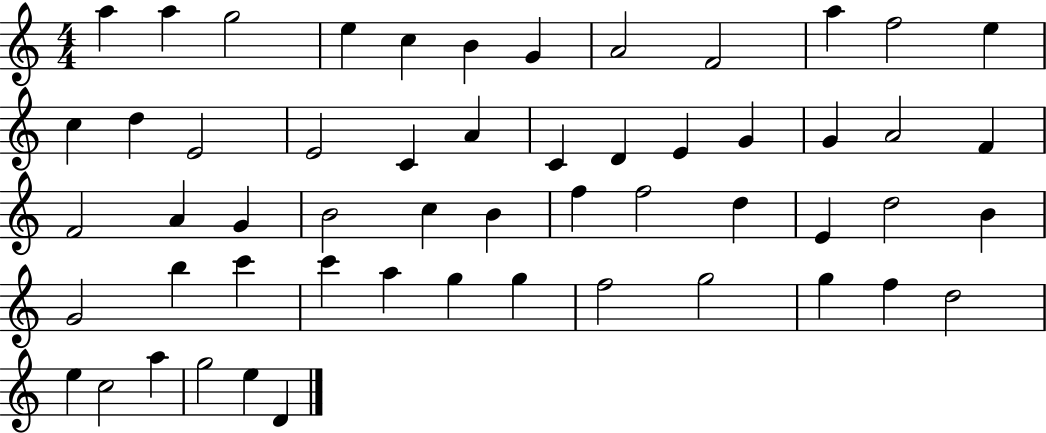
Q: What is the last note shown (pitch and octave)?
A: D4